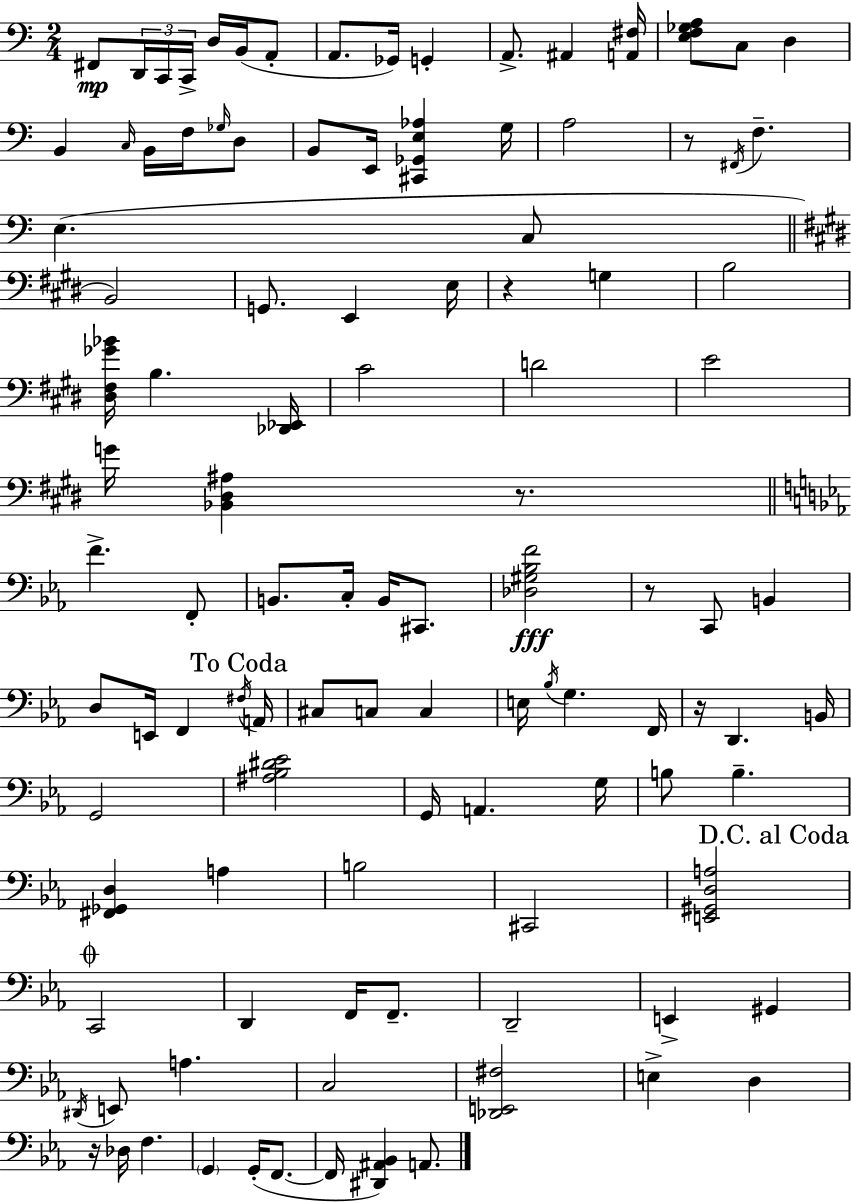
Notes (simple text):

F#2/e 3(D2/s C2/s C2/s) D3/s B2/s A2/e A2/e. Gb2/s G2/q A2/e. A#2/q [A2,F#3]/s [E3,F3,Gb3,A3]/e C3/e D3/q B2/q {C3/s} B2/s F3/s {Gb3/s} D3/e B2/e E2/s [C#2,Gb2,E3,Ab3]/q G3/s A3/h R/e {F#2/s} F3/q. E3/q. C3/e B2/h G2/e. E2/q E3/s R/q G3/q B3/h [D#3,F#3,Gb4,Bb4]/s B3/q. [Db2,Eb2]/s C#4/h D4/h E4/h G4/s [Bb2,D#3,A#3]/q R/e. F4/q. F2/e B2/e. C3/s B2/s C#2/e. [Db3,G#3,Bb3,F4]/h R/e C2/e B2/q D3/e E2/s F2/q {F#3/s} A2/s C#3/e C3/e C3/q E3/s {Bb3/s} G3/q. F2/s R/s D2/q. B2/s G2/h [A#3,Bb3,D#4,Eb4]/h G2/s A2/q. G3/s B3/e B3/q. [F#2,Gb2,D3]/q A3/q B3/h C#2/h [E2,G#2,D3,A3]/h C2/h D2/q F2/s F2/e. D2/h E2/q G#2/q {D#2/s} E2/e A3/q. C3/h [Db2,E2,F#3]/h E3/q D3/q R/s Db3/s F3/q. G2/q G2/s F2/e. F2/s [D#2,A#2,Bb2]/q A2/e.